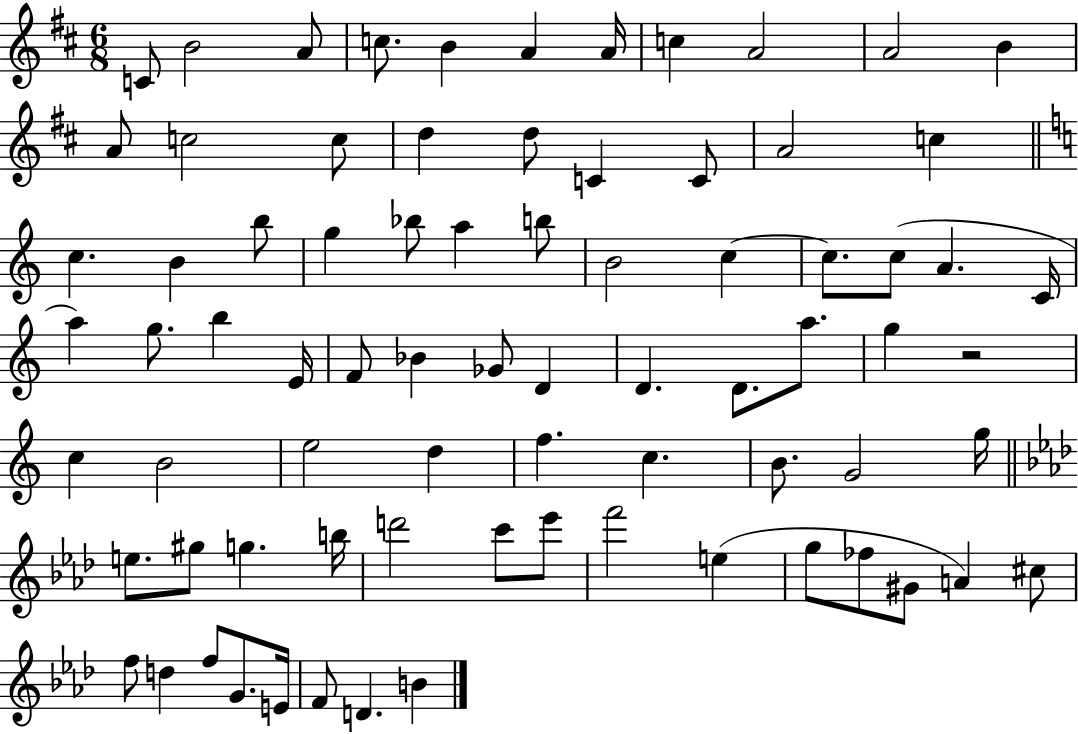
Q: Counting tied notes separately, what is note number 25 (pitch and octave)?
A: Bb5